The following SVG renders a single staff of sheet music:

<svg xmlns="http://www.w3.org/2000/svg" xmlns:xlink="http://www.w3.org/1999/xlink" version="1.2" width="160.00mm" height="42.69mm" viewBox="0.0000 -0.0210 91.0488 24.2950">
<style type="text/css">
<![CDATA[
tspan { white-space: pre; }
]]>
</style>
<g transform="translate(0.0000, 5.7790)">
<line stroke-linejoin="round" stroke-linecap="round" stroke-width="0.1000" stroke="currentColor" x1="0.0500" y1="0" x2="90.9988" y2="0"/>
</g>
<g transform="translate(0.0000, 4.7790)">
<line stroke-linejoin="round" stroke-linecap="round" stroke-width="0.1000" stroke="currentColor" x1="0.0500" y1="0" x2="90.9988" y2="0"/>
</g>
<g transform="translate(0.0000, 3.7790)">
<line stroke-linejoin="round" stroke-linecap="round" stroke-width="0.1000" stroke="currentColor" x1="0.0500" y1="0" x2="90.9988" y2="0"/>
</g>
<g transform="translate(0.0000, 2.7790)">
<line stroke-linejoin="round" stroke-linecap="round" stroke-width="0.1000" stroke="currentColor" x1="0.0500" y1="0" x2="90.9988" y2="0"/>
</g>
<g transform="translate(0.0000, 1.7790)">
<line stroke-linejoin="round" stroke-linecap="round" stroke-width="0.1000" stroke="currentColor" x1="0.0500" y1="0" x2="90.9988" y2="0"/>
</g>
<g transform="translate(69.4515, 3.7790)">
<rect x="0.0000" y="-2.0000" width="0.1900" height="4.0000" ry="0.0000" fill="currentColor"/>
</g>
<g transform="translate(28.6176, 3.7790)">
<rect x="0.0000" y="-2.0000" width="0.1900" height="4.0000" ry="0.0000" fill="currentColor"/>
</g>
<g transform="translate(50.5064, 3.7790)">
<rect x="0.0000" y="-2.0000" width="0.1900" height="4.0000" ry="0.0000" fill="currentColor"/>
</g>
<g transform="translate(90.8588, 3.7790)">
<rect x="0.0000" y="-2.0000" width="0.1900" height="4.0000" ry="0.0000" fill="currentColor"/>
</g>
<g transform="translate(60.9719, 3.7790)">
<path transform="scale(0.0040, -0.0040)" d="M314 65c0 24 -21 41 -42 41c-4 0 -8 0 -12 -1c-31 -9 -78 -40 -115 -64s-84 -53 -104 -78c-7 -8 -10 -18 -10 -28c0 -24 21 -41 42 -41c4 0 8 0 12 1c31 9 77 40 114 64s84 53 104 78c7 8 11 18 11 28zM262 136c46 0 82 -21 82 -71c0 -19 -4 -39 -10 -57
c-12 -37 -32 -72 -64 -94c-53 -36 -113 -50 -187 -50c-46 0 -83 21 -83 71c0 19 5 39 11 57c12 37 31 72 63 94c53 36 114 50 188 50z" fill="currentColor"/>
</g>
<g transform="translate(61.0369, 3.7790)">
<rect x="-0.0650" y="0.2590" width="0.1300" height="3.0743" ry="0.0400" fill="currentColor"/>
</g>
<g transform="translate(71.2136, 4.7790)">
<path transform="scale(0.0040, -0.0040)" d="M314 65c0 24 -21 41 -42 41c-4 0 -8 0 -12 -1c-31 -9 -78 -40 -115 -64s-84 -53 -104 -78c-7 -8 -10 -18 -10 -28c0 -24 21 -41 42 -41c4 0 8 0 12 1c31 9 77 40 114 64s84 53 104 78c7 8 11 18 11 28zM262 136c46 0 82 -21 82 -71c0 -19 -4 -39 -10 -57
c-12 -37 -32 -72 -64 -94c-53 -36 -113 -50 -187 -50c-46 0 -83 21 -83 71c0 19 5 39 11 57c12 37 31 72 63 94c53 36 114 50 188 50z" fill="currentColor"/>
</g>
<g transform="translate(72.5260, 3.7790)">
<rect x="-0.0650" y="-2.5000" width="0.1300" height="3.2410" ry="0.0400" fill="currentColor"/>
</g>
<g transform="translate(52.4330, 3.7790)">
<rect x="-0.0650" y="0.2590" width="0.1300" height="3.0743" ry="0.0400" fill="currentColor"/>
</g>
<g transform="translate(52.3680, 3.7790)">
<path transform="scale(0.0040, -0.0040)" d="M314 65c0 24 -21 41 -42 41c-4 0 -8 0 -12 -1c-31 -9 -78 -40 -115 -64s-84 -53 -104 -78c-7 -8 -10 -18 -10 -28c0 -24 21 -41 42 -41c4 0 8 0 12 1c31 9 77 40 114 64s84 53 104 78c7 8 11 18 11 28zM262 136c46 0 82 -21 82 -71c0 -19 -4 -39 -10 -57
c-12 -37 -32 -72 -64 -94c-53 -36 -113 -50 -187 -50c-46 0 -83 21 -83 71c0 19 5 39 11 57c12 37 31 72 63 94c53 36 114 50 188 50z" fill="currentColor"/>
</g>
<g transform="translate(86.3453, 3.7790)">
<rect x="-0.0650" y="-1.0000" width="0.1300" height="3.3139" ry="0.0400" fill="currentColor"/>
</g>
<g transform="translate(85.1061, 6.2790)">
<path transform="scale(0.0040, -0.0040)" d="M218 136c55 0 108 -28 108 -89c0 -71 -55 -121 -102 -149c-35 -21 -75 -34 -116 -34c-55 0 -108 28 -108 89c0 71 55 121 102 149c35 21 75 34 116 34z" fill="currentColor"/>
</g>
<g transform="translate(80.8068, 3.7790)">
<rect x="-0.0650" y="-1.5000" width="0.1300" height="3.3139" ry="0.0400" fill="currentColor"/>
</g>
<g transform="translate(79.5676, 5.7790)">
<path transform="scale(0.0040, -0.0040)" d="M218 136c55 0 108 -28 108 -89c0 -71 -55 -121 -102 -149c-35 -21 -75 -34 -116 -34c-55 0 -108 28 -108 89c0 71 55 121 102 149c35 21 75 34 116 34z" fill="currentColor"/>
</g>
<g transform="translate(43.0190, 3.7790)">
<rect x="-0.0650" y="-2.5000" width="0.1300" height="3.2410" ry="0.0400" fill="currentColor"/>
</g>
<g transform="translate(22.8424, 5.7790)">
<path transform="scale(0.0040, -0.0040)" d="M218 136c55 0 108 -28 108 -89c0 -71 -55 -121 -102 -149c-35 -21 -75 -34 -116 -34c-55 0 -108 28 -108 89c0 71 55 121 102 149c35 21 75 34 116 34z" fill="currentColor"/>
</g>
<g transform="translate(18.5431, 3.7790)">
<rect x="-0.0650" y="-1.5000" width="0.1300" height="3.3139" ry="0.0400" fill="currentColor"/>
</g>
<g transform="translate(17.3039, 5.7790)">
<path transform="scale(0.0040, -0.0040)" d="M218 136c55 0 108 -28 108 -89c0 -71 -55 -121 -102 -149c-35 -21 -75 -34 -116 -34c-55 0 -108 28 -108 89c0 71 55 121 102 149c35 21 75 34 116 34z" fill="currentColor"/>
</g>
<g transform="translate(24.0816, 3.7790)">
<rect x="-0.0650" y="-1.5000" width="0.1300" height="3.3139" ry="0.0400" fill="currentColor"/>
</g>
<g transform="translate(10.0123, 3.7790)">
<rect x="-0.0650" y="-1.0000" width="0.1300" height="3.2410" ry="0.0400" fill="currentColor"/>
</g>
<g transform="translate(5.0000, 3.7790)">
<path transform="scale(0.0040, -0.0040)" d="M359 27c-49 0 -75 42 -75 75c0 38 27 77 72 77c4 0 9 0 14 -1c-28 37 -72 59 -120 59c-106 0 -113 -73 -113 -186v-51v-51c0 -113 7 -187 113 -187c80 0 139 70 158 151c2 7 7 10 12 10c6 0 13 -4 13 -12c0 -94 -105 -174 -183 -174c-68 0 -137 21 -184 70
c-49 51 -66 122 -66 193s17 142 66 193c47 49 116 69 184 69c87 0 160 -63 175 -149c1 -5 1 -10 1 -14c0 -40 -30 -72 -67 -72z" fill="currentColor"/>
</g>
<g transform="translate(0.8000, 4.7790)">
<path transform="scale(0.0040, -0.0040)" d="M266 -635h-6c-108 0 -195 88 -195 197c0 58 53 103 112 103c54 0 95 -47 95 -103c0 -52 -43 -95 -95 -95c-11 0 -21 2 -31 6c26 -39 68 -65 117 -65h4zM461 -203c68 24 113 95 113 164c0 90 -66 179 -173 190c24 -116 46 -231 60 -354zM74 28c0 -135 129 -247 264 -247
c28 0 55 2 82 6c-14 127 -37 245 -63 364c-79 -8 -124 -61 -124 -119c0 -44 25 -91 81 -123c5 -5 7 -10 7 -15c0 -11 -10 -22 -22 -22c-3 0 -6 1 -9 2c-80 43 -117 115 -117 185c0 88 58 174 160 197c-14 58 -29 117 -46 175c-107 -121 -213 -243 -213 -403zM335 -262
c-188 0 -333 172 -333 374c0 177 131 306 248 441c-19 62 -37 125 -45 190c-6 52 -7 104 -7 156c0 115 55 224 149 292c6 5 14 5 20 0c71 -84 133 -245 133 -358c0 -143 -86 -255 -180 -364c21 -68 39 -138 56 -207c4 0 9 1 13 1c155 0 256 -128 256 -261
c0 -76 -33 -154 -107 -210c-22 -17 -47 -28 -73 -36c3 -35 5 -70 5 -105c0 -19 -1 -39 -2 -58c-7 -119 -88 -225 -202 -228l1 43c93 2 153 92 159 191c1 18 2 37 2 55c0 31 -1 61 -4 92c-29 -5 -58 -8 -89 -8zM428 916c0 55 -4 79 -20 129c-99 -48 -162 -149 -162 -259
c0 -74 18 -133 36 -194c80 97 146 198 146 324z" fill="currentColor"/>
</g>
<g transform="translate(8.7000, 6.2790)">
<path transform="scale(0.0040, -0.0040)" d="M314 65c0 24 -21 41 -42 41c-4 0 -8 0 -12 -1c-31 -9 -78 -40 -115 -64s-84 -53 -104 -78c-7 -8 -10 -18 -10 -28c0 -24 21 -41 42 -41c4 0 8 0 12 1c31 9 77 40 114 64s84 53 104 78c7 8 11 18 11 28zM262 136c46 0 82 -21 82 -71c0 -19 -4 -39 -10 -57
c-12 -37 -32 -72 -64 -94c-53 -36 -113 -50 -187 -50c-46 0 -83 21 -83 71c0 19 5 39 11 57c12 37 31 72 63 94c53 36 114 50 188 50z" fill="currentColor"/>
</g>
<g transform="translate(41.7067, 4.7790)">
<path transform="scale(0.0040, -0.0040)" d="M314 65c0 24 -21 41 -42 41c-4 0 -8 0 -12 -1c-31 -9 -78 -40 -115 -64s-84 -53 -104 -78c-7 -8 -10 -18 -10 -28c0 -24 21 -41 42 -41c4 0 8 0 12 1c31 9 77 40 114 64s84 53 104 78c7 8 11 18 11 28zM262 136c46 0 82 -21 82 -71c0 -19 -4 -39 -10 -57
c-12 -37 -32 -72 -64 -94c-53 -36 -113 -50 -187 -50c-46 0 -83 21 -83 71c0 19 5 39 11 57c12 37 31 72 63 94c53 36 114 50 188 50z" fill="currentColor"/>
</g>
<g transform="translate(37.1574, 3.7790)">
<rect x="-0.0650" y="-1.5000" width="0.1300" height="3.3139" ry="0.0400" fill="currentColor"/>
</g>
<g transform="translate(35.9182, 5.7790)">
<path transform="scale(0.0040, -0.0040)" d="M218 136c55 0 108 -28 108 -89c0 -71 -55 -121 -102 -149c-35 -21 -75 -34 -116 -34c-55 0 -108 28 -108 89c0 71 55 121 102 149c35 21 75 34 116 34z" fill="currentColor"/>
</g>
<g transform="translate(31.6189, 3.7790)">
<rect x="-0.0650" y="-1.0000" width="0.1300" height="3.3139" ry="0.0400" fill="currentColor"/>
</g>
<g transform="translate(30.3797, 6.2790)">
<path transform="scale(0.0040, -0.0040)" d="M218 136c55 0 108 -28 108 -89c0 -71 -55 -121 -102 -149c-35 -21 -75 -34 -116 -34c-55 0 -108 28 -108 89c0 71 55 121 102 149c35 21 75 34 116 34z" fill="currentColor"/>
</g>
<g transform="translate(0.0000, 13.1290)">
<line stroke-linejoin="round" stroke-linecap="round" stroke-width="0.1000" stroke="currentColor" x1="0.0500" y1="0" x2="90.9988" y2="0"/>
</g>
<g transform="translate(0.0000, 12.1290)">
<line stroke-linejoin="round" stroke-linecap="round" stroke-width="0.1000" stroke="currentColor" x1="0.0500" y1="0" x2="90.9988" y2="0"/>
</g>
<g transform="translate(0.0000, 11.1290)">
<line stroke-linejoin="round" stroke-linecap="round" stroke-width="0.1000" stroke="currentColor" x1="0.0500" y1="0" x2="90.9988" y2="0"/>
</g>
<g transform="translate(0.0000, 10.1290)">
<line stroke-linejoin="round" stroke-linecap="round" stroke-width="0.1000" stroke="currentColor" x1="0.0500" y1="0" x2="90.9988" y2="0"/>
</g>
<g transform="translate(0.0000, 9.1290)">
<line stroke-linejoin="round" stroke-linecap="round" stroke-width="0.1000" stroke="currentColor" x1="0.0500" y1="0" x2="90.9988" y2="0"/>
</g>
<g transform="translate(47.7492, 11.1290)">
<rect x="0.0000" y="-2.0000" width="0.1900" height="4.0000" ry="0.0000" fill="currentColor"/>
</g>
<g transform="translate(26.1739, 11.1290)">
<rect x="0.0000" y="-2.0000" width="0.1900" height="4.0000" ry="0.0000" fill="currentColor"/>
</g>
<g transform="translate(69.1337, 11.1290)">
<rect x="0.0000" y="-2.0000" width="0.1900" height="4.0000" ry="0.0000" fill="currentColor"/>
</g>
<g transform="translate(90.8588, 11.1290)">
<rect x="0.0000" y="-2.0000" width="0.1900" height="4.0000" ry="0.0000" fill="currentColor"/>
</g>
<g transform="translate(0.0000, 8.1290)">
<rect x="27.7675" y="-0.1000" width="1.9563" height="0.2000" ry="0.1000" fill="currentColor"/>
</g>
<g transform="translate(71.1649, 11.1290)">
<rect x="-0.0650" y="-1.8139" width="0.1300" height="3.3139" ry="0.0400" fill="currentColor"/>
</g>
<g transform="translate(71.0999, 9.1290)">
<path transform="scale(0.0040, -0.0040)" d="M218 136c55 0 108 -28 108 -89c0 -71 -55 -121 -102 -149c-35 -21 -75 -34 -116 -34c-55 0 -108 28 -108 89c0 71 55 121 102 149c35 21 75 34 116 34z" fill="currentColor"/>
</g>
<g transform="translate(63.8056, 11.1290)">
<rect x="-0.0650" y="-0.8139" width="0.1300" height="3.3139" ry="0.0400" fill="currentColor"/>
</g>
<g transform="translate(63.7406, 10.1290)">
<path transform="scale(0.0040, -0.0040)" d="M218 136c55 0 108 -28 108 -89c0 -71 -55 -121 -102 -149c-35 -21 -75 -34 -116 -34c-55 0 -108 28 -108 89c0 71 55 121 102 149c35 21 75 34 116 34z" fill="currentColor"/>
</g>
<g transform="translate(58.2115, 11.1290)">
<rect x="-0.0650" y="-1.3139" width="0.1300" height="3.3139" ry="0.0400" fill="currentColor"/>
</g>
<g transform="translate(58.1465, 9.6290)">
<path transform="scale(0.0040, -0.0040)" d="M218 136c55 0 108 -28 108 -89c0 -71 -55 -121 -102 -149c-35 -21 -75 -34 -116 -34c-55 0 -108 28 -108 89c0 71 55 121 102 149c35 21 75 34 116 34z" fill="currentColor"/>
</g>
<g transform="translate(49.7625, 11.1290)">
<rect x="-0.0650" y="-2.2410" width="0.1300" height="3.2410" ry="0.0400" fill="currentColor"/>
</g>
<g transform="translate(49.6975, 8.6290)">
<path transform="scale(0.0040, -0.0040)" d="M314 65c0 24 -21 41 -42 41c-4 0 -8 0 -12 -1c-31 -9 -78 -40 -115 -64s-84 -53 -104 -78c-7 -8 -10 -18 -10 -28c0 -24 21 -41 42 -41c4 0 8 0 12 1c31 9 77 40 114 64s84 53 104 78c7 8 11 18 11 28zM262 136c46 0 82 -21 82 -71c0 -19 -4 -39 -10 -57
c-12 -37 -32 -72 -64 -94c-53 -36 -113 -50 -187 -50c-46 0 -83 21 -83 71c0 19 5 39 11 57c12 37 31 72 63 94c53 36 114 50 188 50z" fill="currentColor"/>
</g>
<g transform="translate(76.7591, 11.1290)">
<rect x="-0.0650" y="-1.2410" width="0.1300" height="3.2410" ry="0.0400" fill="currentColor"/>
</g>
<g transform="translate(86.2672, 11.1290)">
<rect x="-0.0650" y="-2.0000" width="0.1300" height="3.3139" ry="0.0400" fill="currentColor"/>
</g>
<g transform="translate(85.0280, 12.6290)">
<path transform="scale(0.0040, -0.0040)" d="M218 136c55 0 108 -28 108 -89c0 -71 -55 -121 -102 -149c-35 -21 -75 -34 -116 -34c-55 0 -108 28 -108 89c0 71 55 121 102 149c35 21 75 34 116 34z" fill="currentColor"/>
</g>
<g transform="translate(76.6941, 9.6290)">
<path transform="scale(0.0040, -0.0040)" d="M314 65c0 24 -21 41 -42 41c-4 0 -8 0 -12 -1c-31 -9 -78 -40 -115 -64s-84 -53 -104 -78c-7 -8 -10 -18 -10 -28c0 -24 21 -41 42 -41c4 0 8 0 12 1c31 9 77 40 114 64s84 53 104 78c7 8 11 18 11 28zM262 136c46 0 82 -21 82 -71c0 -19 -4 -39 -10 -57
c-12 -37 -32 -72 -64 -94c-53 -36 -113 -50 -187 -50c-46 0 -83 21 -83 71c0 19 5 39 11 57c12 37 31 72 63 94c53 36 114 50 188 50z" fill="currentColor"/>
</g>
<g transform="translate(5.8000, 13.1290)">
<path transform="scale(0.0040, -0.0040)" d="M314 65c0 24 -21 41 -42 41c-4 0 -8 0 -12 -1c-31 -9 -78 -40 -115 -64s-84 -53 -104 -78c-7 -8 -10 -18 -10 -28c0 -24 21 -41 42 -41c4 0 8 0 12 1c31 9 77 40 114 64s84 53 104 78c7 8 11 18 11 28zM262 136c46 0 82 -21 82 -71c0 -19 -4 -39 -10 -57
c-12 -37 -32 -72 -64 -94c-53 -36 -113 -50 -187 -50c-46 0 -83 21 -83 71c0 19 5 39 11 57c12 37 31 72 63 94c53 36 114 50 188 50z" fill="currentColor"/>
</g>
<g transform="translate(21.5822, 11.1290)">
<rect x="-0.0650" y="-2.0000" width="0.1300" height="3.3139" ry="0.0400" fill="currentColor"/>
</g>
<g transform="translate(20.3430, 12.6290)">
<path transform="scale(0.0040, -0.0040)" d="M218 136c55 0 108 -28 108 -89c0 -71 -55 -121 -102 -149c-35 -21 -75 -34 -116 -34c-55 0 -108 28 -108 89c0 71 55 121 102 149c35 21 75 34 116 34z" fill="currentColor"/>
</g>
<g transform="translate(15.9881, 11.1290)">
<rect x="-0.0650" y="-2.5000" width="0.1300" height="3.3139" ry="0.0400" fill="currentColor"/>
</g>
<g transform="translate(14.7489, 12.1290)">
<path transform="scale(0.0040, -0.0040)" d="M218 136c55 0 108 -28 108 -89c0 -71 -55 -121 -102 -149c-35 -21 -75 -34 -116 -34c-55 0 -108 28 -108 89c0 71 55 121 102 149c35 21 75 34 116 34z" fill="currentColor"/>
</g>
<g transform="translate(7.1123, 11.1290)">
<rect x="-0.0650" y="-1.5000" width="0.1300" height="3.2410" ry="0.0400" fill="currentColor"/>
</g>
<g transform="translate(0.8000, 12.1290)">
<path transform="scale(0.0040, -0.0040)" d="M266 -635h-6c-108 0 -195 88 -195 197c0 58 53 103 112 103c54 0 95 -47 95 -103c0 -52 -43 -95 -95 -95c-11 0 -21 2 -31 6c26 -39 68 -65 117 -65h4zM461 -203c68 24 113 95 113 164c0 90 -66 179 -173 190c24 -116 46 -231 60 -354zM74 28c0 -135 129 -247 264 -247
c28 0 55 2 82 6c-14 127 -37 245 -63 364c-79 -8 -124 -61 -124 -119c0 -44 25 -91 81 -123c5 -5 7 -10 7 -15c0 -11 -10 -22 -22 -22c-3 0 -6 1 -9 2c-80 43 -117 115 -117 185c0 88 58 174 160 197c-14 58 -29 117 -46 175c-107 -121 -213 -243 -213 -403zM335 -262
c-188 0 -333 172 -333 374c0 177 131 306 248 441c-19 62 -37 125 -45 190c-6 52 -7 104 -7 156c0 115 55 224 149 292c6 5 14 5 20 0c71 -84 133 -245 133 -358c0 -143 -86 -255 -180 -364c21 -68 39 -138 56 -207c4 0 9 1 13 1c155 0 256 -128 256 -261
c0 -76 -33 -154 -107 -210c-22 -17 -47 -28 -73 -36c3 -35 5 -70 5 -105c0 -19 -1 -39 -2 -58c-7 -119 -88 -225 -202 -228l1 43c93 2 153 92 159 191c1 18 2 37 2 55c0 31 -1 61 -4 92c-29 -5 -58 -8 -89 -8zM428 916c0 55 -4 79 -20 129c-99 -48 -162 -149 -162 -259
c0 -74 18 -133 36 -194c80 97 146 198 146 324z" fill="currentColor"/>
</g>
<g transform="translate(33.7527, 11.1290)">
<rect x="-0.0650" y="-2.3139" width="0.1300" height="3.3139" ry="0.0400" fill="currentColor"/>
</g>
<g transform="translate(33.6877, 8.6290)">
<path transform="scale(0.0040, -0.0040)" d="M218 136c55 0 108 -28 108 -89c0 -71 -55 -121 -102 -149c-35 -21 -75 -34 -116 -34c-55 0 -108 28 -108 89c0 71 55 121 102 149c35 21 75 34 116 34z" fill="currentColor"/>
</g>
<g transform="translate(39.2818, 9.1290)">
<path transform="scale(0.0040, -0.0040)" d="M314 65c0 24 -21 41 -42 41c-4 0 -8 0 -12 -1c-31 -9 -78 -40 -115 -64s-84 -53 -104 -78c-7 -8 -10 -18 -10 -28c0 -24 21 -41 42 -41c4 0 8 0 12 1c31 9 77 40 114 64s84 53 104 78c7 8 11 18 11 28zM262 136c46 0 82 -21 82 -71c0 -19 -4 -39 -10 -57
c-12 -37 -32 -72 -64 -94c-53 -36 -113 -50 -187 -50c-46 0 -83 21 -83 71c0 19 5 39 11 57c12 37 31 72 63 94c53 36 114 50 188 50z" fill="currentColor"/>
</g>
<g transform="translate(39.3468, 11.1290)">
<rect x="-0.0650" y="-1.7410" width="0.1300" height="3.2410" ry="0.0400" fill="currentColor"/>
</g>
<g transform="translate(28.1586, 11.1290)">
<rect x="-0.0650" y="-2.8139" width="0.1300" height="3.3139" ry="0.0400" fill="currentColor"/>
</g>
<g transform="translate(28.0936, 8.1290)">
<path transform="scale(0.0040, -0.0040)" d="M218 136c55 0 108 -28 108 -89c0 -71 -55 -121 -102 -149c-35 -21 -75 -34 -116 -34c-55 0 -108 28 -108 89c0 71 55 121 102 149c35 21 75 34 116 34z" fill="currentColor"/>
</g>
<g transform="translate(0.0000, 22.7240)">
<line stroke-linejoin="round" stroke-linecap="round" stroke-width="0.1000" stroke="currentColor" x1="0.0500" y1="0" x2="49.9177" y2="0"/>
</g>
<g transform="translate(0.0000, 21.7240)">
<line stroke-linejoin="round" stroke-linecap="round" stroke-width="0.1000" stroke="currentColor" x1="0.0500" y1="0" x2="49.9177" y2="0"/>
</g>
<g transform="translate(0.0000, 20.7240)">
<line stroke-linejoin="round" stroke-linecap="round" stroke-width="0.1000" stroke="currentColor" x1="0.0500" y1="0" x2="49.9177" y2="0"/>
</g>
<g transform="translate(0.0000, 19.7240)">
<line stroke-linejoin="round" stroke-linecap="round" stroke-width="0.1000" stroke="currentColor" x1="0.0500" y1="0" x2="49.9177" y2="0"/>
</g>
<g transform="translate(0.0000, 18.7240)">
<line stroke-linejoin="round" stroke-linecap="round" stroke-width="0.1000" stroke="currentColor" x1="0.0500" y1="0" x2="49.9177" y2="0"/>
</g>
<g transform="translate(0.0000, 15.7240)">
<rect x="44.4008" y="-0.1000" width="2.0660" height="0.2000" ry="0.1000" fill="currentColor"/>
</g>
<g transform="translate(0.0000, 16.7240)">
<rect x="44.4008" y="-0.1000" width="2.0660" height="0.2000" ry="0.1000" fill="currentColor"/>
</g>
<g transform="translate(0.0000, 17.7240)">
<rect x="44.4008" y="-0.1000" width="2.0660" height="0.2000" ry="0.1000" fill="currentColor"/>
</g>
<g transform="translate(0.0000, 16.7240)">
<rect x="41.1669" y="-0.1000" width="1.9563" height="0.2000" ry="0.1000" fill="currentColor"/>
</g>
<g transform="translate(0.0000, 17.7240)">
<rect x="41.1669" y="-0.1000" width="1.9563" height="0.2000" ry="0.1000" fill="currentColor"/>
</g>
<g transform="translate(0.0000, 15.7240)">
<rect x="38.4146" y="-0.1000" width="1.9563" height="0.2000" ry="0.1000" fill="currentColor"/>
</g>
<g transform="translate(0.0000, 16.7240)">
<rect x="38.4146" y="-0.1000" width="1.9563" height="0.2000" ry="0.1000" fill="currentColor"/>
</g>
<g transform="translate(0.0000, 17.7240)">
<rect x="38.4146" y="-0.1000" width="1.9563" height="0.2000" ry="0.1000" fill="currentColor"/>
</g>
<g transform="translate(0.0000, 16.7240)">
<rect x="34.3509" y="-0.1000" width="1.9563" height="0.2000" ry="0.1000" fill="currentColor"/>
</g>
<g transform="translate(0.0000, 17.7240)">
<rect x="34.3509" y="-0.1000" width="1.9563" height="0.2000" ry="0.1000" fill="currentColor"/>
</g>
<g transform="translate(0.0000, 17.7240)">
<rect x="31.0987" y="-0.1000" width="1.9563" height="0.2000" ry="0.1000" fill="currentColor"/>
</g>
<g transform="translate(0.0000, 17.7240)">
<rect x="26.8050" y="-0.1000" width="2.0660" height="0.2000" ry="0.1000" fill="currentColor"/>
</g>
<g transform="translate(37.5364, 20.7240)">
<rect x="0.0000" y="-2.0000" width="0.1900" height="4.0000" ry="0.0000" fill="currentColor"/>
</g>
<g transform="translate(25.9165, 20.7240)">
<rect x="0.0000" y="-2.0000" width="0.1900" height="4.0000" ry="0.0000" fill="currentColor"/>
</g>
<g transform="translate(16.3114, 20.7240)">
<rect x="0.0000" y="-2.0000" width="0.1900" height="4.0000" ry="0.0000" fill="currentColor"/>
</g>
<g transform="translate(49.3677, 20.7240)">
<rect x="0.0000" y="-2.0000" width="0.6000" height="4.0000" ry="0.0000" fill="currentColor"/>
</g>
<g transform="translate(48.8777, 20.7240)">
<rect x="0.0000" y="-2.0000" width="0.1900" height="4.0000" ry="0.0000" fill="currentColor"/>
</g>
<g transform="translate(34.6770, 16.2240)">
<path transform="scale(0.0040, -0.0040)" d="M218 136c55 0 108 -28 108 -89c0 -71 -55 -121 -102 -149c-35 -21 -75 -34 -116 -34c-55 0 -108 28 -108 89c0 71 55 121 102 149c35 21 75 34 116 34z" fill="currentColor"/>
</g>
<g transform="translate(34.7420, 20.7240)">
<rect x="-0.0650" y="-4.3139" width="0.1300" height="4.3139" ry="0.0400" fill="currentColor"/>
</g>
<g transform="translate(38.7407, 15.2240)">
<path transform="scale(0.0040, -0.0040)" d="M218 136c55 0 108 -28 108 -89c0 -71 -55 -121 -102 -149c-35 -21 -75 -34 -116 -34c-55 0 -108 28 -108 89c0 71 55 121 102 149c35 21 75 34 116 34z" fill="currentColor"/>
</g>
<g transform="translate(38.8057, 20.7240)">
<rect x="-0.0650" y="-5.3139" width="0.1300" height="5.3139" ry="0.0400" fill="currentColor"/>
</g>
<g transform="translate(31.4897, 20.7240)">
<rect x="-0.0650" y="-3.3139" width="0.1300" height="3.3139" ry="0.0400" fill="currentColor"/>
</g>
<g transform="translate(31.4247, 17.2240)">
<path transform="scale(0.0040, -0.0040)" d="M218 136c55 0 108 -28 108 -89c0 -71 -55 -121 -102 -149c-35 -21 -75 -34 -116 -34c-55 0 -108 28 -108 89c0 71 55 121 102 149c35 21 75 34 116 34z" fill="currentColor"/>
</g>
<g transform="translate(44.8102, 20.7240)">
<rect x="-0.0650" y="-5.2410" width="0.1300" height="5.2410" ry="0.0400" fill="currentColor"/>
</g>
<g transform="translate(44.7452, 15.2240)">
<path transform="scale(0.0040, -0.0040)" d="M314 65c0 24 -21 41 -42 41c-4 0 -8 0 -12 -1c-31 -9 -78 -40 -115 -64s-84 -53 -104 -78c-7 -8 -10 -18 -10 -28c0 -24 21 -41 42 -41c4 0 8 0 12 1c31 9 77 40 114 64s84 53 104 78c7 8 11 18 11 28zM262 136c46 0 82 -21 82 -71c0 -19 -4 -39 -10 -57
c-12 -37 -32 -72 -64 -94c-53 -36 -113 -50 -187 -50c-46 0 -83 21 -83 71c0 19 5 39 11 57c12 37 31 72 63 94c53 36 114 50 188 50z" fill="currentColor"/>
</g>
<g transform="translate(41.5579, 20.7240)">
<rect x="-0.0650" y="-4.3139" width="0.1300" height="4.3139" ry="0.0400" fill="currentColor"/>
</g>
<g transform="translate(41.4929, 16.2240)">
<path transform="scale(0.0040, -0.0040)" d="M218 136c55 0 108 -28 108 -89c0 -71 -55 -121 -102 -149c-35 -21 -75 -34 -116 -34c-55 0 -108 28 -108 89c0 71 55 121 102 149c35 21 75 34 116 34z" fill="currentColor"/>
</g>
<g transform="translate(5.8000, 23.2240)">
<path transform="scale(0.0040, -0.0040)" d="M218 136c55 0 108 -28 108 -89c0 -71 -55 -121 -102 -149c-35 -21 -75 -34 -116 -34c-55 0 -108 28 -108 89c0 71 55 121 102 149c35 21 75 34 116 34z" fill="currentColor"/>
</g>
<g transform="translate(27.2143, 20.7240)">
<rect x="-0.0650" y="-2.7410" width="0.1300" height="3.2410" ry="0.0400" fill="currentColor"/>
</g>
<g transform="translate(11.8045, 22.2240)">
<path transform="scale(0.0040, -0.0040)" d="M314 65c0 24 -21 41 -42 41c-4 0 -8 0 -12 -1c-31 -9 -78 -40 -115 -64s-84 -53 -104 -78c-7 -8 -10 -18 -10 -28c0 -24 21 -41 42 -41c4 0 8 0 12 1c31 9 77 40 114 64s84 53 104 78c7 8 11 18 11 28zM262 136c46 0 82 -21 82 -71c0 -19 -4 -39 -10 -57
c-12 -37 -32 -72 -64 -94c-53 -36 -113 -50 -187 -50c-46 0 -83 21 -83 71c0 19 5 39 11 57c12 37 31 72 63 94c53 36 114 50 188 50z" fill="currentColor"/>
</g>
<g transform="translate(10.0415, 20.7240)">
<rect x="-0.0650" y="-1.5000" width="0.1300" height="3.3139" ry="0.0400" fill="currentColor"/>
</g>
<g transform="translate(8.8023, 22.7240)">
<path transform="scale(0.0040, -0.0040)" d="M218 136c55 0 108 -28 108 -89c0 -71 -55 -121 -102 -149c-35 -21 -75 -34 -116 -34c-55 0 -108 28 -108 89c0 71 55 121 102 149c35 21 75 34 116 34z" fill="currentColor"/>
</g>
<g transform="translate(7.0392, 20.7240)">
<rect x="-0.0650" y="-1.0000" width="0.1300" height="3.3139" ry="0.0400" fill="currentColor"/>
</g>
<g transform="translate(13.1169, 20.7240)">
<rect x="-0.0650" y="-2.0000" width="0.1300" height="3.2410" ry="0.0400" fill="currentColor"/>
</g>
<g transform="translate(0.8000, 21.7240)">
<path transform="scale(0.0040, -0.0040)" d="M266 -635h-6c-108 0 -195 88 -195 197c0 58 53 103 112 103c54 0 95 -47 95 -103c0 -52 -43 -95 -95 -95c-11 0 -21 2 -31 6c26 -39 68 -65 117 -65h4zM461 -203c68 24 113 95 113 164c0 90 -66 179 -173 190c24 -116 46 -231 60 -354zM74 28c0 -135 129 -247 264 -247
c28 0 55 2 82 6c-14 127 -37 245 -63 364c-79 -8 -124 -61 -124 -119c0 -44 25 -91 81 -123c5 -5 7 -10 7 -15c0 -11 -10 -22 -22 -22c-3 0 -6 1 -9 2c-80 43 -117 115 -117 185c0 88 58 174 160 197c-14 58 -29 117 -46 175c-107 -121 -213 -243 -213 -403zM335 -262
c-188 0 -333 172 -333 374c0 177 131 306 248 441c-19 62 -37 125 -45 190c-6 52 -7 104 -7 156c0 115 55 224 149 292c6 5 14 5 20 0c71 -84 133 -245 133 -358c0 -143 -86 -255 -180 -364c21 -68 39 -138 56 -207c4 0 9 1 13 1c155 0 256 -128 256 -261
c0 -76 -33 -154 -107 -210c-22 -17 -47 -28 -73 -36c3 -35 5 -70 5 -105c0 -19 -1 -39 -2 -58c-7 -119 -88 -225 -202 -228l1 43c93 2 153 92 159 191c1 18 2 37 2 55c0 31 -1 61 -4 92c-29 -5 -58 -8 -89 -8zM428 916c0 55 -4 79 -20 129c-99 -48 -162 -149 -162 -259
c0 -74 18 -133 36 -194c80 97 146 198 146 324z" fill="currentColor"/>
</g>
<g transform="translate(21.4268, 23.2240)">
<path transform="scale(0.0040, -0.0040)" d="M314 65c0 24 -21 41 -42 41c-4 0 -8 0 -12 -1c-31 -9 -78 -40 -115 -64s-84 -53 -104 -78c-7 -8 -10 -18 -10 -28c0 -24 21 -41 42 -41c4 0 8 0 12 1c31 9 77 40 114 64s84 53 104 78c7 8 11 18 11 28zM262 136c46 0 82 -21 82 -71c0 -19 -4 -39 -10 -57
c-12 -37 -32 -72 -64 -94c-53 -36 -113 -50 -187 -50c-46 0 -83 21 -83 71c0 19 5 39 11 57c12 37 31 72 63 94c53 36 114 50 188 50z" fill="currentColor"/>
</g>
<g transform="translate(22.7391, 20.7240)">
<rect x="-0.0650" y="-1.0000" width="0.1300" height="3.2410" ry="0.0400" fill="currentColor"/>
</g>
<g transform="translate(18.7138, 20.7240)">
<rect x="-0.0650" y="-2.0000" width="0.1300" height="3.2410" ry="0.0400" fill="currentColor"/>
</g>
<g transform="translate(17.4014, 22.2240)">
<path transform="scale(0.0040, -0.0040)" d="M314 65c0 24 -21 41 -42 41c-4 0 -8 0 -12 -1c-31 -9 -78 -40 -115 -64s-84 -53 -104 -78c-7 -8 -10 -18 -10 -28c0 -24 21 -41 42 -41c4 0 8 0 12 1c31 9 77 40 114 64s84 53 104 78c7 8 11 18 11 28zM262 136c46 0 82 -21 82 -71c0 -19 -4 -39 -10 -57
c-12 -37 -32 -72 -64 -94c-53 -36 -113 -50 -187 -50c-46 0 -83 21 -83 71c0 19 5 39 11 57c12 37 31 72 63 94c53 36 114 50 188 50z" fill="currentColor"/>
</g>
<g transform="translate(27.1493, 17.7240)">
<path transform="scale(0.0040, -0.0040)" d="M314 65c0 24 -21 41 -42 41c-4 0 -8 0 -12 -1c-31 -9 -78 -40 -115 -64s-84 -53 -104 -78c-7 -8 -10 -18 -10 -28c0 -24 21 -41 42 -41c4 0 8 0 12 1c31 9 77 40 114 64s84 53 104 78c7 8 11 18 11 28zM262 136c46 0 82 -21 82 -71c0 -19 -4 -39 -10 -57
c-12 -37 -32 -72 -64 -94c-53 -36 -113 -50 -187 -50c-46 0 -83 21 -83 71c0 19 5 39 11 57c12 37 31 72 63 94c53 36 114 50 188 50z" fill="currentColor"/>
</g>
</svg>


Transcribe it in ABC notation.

X:1
T:
M:C
L:1/8
K:C
D4 E2 E2 | D2 E2 G4 | B4 B4 | G4 E2 D2 |
E4 G2 F2 | a2 g2 f4 | g4 e2 d2 | f2 e4 F2 |
D2 E2 F4 | F4 D4 | a4 b2 d'2 | f'2 d'2 f'4 |]